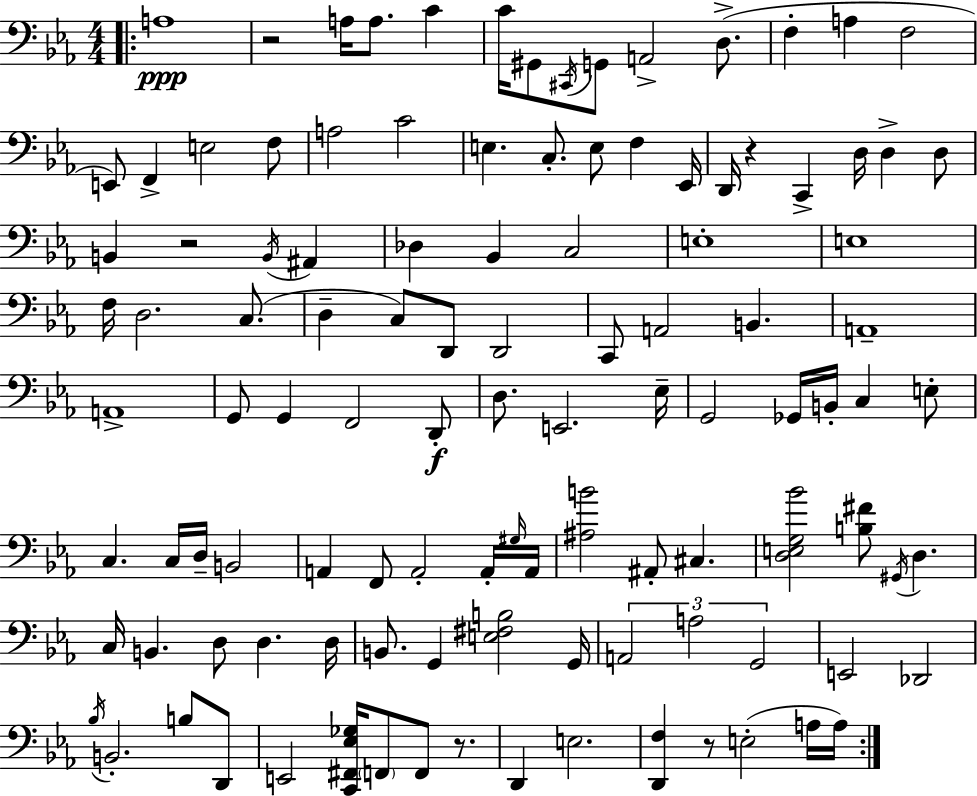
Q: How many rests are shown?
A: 5